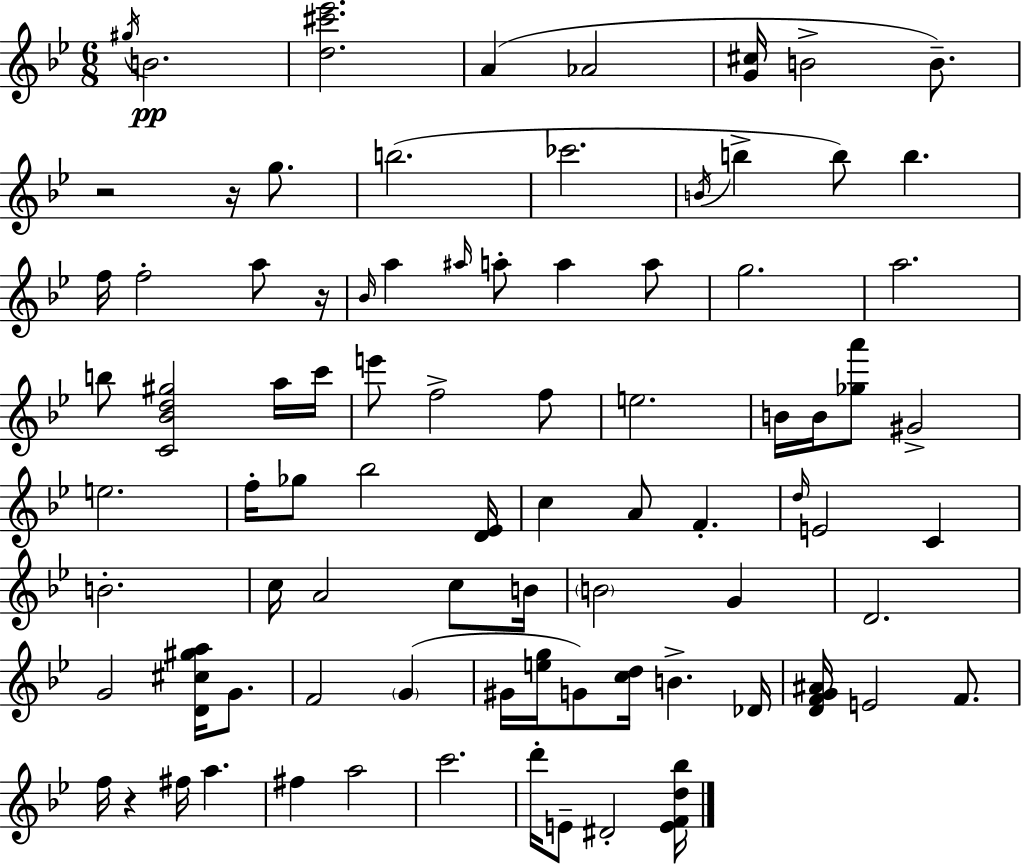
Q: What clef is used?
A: treble